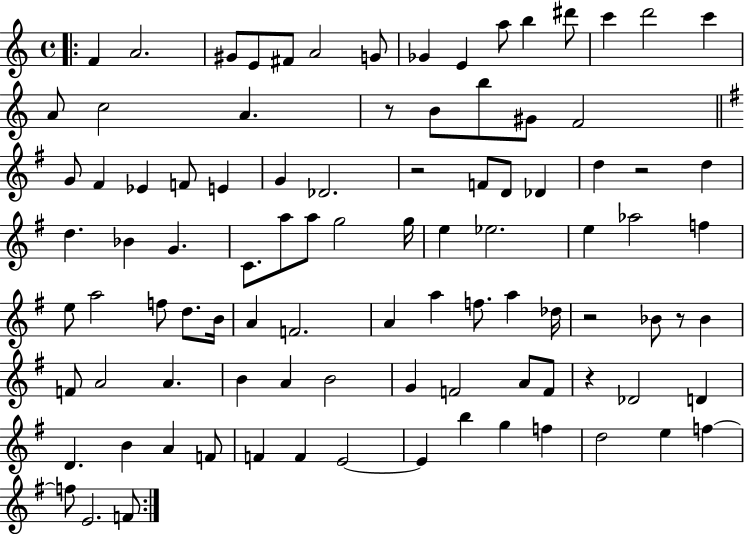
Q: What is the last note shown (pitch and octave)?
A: F4